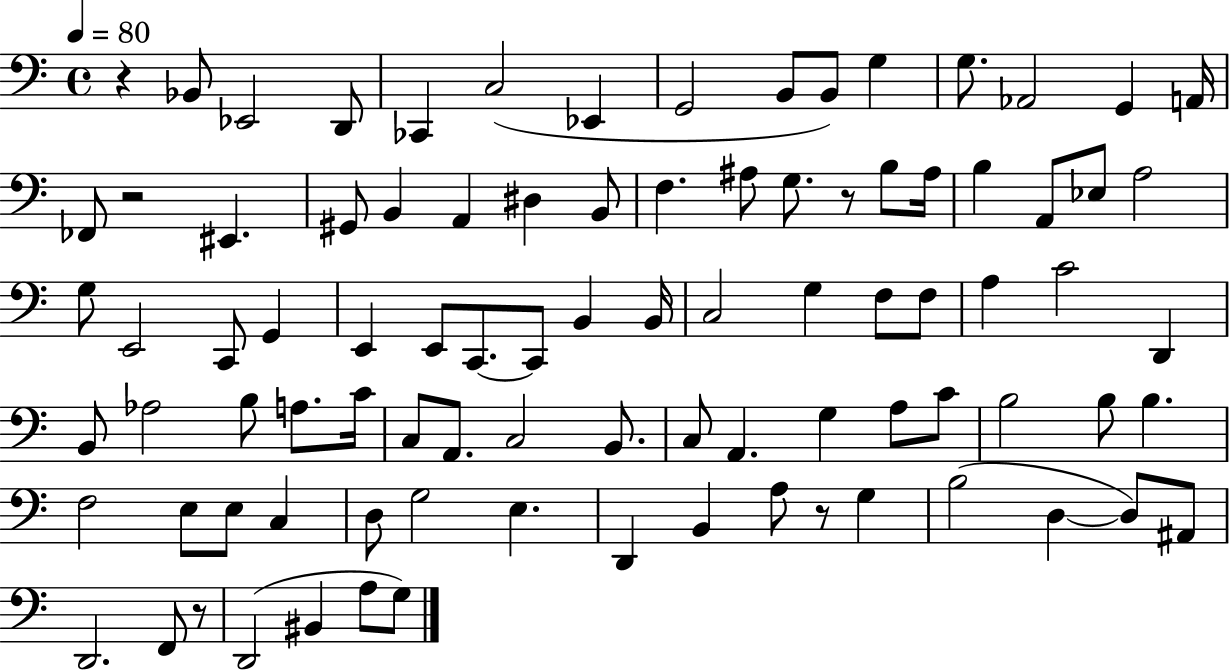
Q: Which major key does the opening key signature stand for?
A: C major